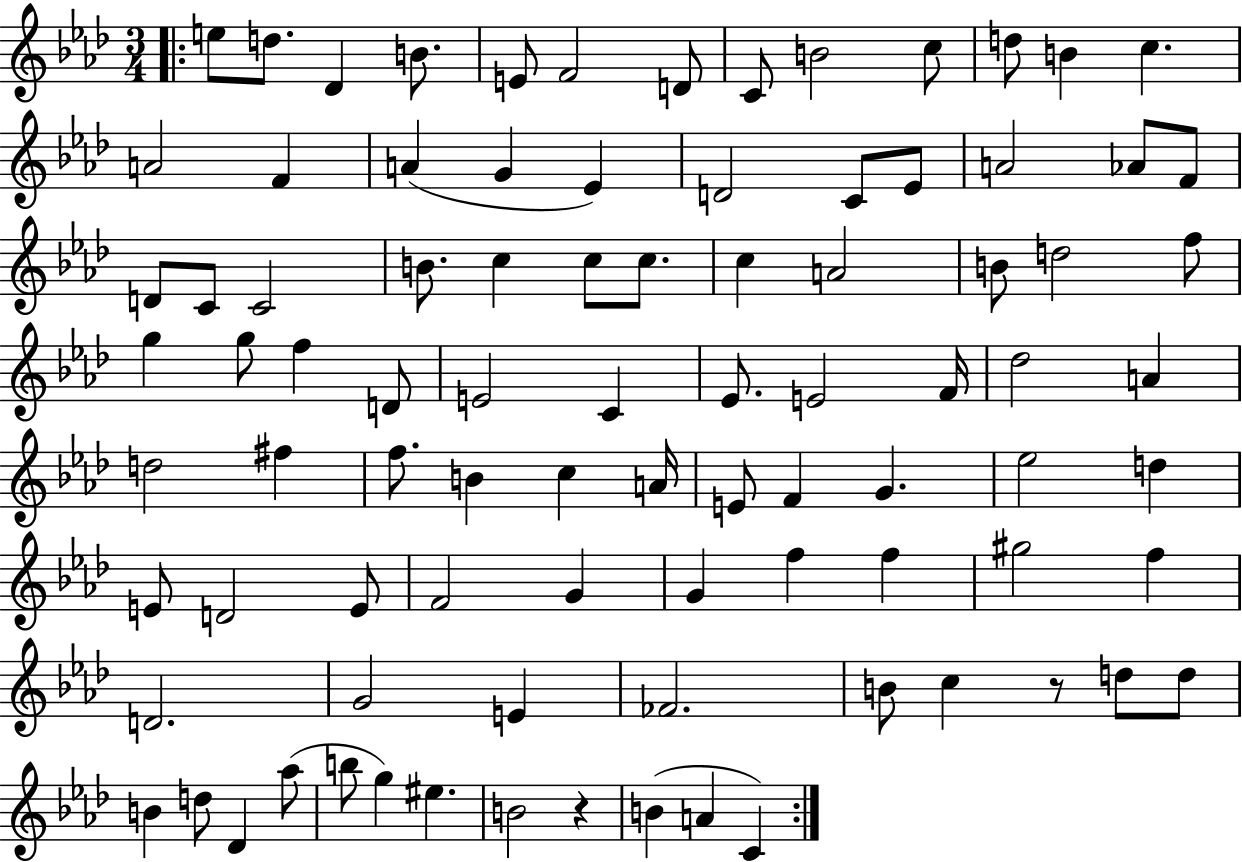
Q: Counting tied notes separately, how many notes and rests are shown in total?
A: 89